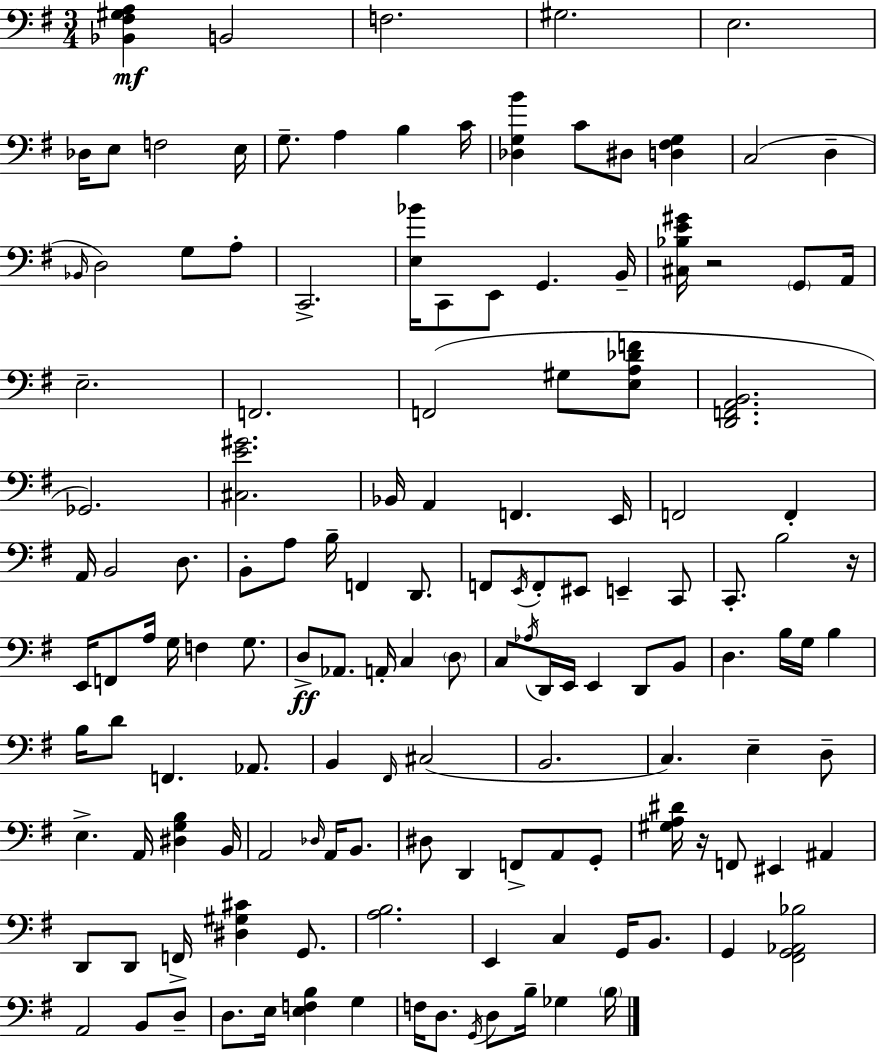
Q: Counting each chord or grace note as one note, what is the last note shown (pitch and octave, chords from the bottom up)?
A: B3